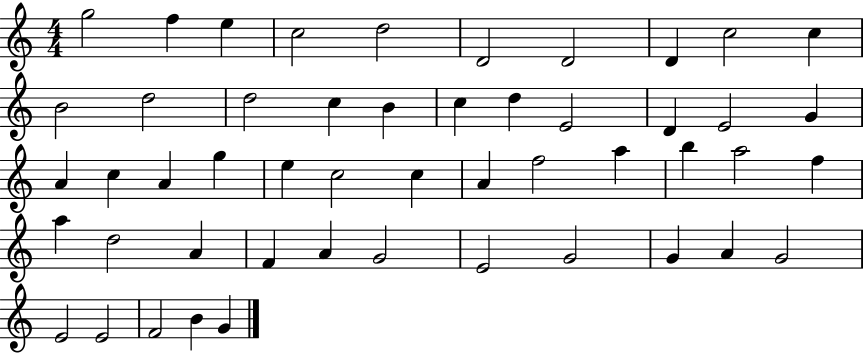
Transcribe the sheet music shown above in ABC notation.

X:1
T:
M:4/4
L:1/8
K:C
g4 f2 e2 | c4 d4 | D4 D4 | D2 c4 c2 |
B4 d4 | d4 c2 B2 | c2 d2 E4 | D2 E4 G2 |
A2 c2 A2 g2 | e2 c4 c2 | A2 f4 a2 | b2 a4 f2 |
a2 d4 A2 | F2 A2 G4 | E4 G4 | G2 A2 G4 |
E4 E4 | F4 B2 G2 |]